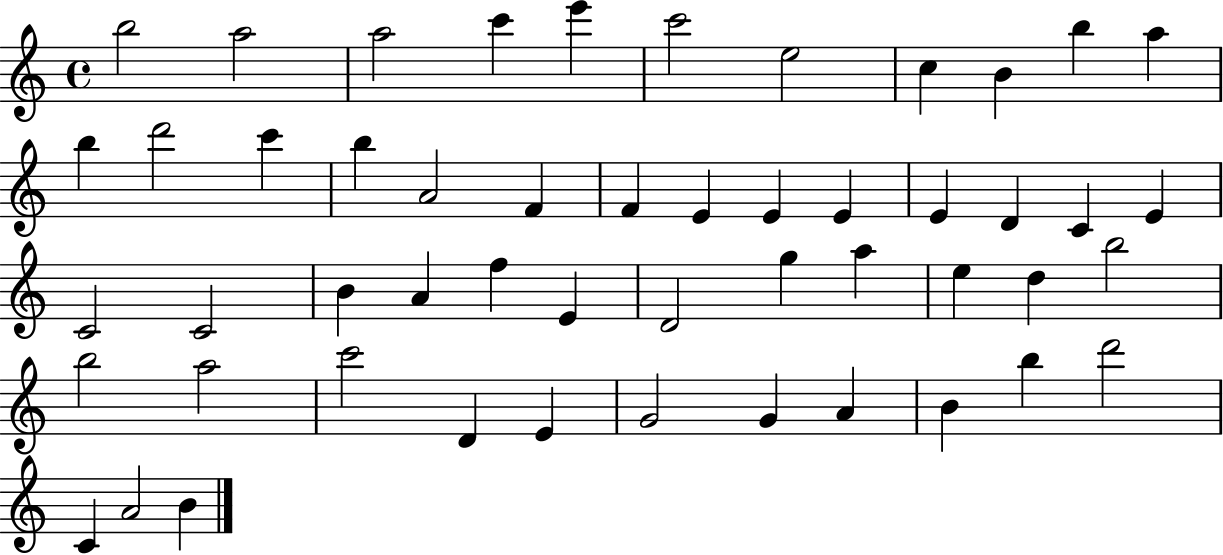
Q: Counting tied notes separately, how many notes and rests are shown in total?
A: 51